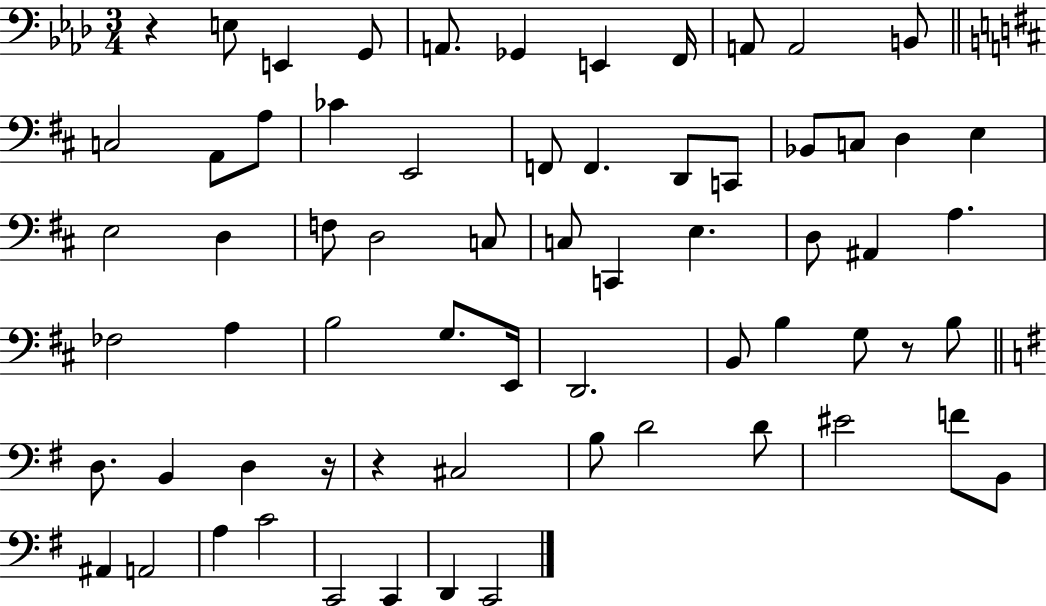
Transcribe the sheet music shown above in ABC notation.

X:1
T:
M:3/4
L:1/8
K:Ab clef=bass
z2 =E, =E,,2 G,, | =A,,3/2 _G,,2 =E,,2 F,,/2 | =A,, =A,,4 =B,, ||
K:D clef=bass
=C,4 A,, A, | _C2 E,,4 | =F,, =F,,3 D,, =C,, | _B,, =C, D,2 E,2 |
E,4 D,2 | =F, D,4 =C, | =C, =C,,2 E,3 | D, ^A,,2 =A,3 |
_F,4 A,2 | B,4 G,3/2 E,,/2 | D,,6 | B,, B,2 G, z B, ||
K:Em clef=bass
D,3/2 B,,2 D,2 z/2 | z2 ^C,4 | B, D4 D | ^E4 =F B,, |
^A,,2 =A,,4 | A,2 C4 | C,,4 C,,2 | D,,2 C,,4 |]